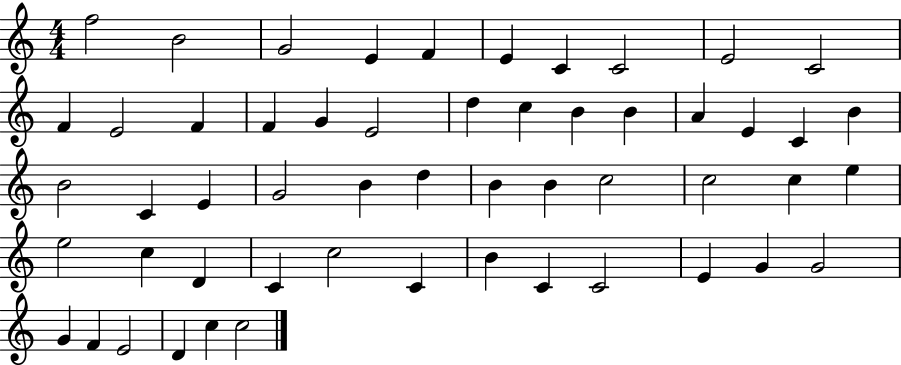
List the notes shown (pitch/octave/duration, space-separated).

F5/h B4/h G4/h E4/q F4/q E4/q C4/q C4/h E4/h C4/h F4/q E4/h F4/q F4/q G4/q E4/h D5/q C5/q B4/q B4/q A4/q E4/q C4/q B4/q B4/h C4/q E4/q G4/h B4/q D5/q B4/q B4/q C5/h C5/h C5/q E5/q E5/h C5/q D4/q C4/q C5/h C4/q B4/q C4/q C4/h E4/q G4/q G4/h G4/q F4/q E4/h D4/q C5/q C5/h